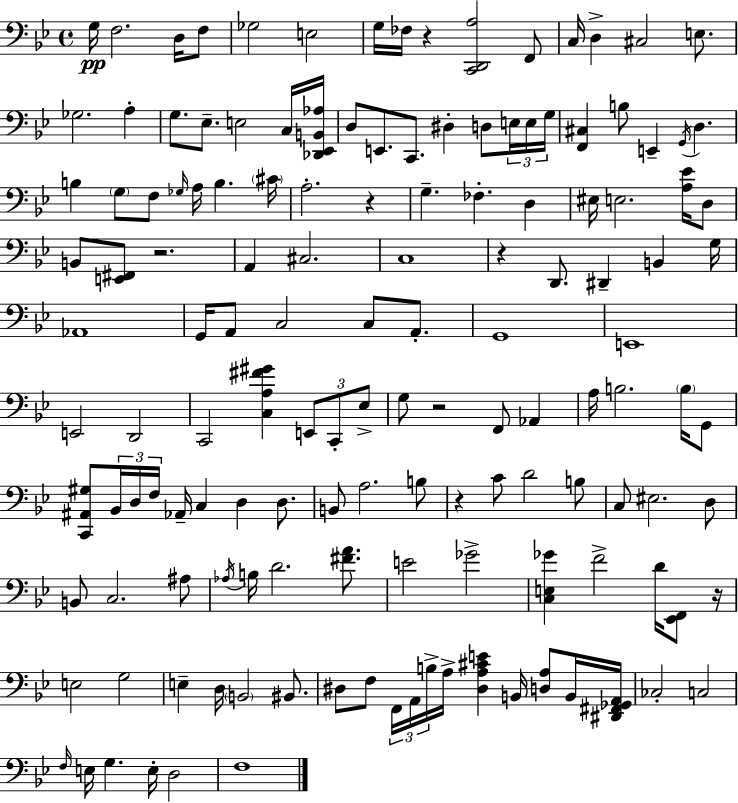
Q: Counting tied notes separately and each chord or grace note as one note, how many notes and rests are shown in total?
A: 142